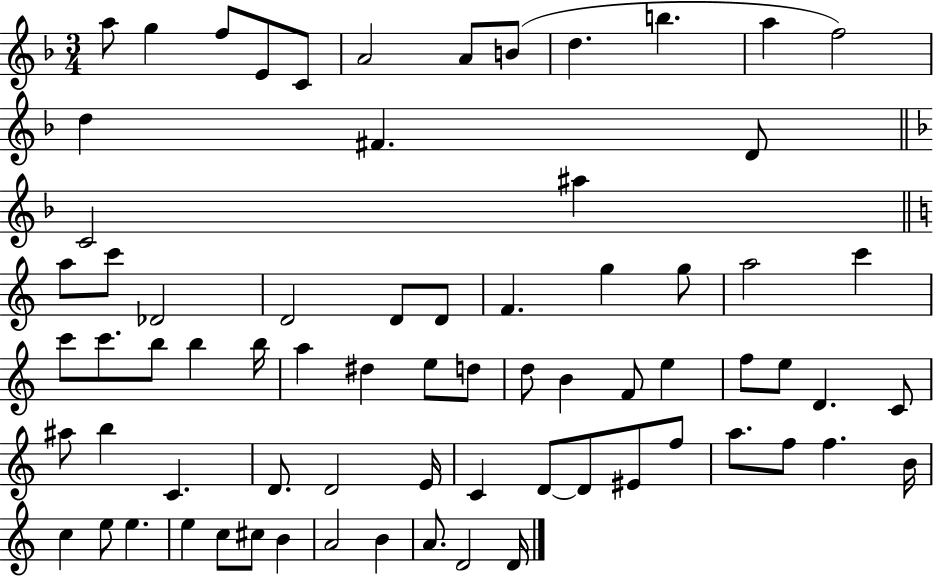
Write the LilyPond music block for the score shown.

{
  \clef treble
  \numericTimeSignature
  \time 3/4
  \key f \major
  a''8 g''4 f''8 e'8 c'8 | a'2 a'8 b'8( | d''4. b''4. | a''4 f''2) | \break d''4 fis'4. d'8 | \bar "||" \break \key d \minor c'2 ais''4 | \bar "||" \break \key c \major a''8 c'''8 des'2 | d'2 d'8 d'8 | f'4. g''4 g''8 | a''2 c'''4 | \break c'''8 c'''8. b''8 b''4 b''16 | a''4 dis''4 e''8 d''8 | d''8 b'4 f'8 e''4 | f''8 e''8 d'4. c'8 | \break ais''8 b''4 c'4. | d'8. d'2 e'16 | c'4 d'8~ d'8 eis'8 f''8 | a''8. f''8 f''4. b'16 | \break c''4 e''8 e''4. | e''4 c''8 cis''8 b'4 | a'2 b'4 | a'8. d'2 d'16 | \break \bar "|."
}